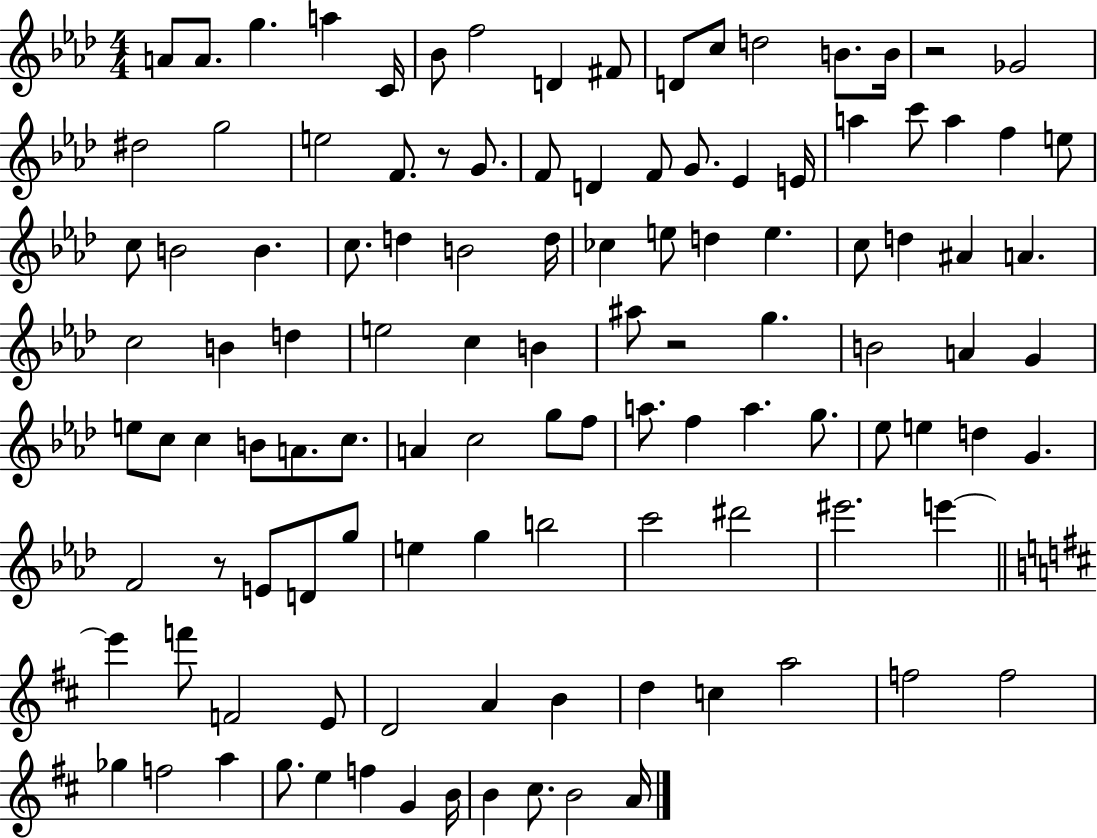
X:1
T:
M:4/4
L:1/8
K:Ab
=A =A3/2 g3 =a2 C/2 | B f4 =D2 ^F | =D c =d4 =B3/2 =B/2 | z4 _G4 |
^d4 g4 | =e4 F3/2 z G3/2 | F =D2 F G3/2 E2 =E/2 | =a2 c' =a2 f2 =e |
c =B4 =B3 | c3/2 =d2 =B4 =d/2 | _c2 =e =d2 =e3 | c =d2 ^A2 =A3 |
c4 =B2 =d2 | =e4 c2 =B2 | ^a z4 g3 | =B4 =A2 G2 |
=e c c2 =B =A3/2 c3/2 | =A2 c4 g f | =a3/2 f2 =a3 g3/2 | e =e2 =d2 G3 |
F4 z =E =D g | =e2 g2 =b4 | c'4 ^d'4 | ^e'6 =e'2- ||
K:Bm
e'2 =f' =F4 E | D4 A2 B2 | d2 =c2 a4 | =f4 =f4 |
_g2 =f4 a2 | g3/2 e2 =f2 G2 B/2 | B2 c3/2 B4 A/2 |]